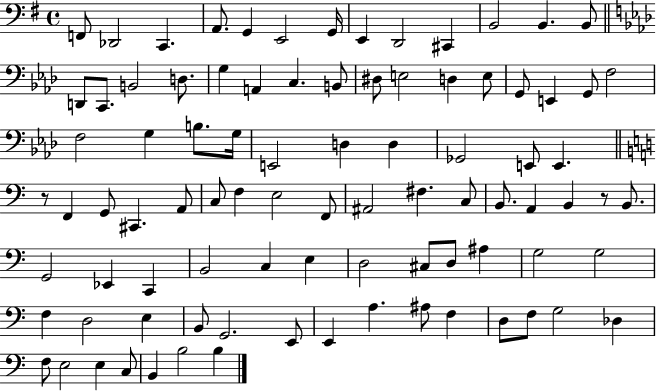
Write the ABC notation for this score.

X:1
T:
M:C
L:1/8
K:G clef=bass
=F,, _D,,4 C,,3 | A,,3/2 G,,2 E,,4 G,,/2 | E,,2 D,,4 ^C,,2 | B,,4 B,,3 B,, ||
K:Ab clef=bass
=D,, C,,3/2 =B,,4 =D,3/2 | G,2 =A,,2 C,3 =B,, | ^D, =E,4 =D,2 =E, | G,, =E,,2 G,, F,4 |
F,4 G,2 =B,3/2 G,/2 | =E,,4 =D,2 =D,2 | _G,,4 =E,, =E,,3 ||
K:C clef=bass
z F,,2 G,, ^C,,3 A,, | C, F,2 E,4 F,, | ^A,,4 ^F,3 C, | B,,3/2 A,,2 B,,2 z B,,3/2 |
G,,4 _E,,2 C,,2 | B,,4 C,2 E,2 | D,4 ^C, D, ^A,2 | G,4 G,4 |
F,2 D,4 E,2 | B,, G,,6 E,, | E,,2 A,3 ^A, F,2 | D, F, G,4 _D,2 |
F, E,4 E,2 C, | B,,2 B,4 B,2 |]